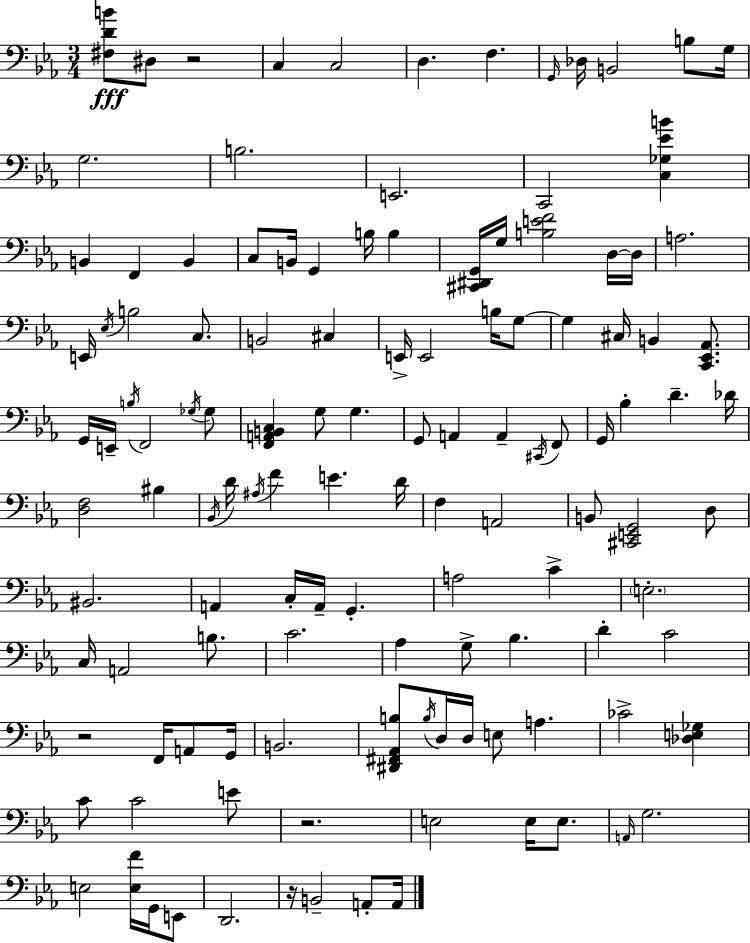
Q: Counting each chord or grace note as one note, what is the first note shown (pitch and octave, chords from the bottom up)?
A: [F#3,D4,B4]